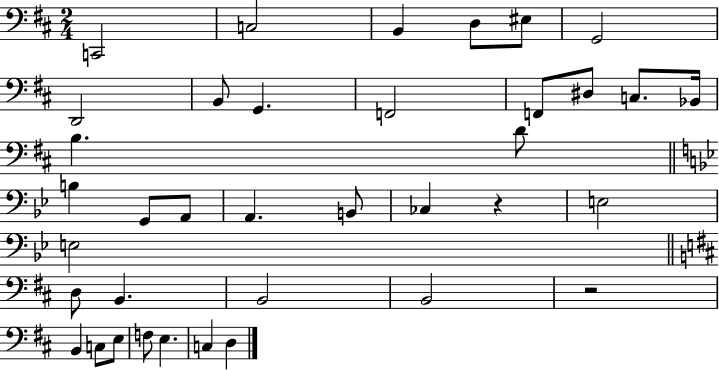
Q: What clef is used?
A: bass